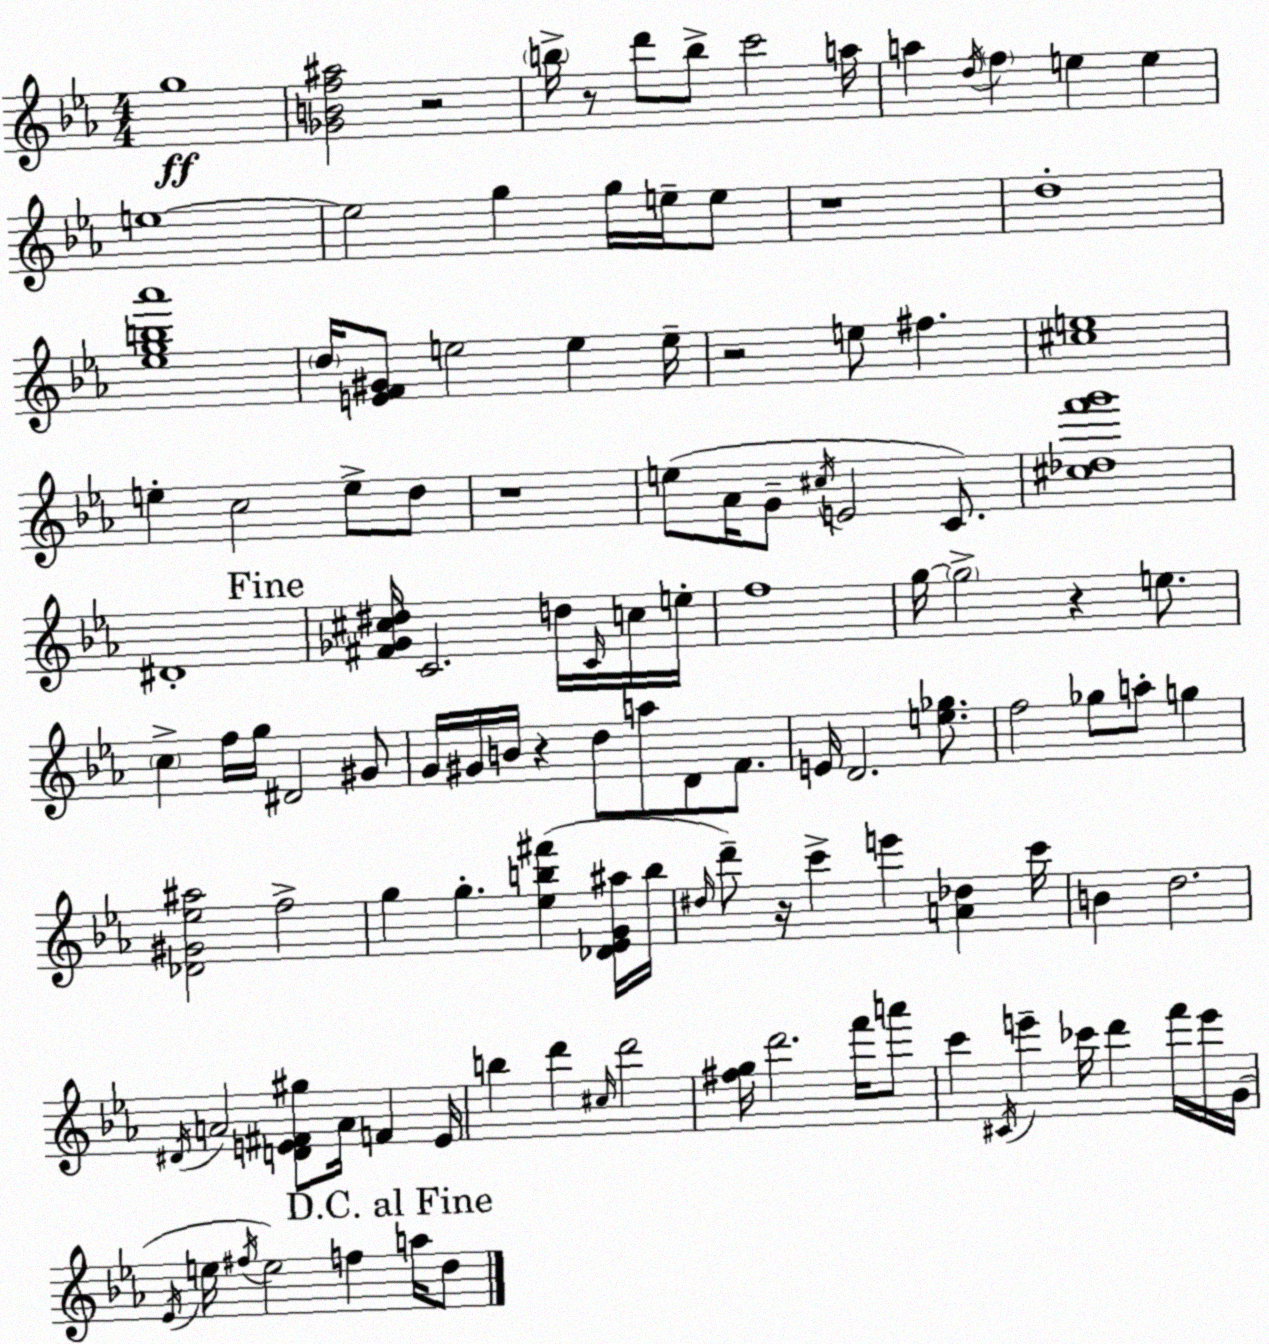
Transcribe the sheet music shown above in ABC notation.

X:1
T:
M:4/4
L:1/8
K:Cm
!ff!g8 | [_G=Bf^a]4 z4 | !accent!=b/2 z d' !accent!=b c'4 =a/2 | =a2 {/d/2} f2 =e2 =e2 |
=e8- | =e4 g2 g/2 !tenuto!=e/2 =e | z8 | .d8 |
[eg=ba']8 | d/2 [=EF^G] =e4 =e2 !tenuto!=e/2 | z4 =e ^f3 | [^c=e]8 |
.=e2 c4 !accent!=e d | z8 | (=e A/2 !tenuto!G {/^c/2} =E4 =C3/2) | [^c_df'g']8 |
.^D8 "^Fine"| [^F_G^c^d]/2 =C6 =d/2 {=C/2} =c/2 .=e/2 | f8 | g/2- !accent!g4 z2 =e3/2 |
!accent!c2 f/2 g/2 ^D4 ^G | G/2 ^G/2 =B/2 z2 d =a D F3/2 | =E/2 D6 [=e_g]3/2 | f4 _g .=a =g2 |
[_D^Ge^a]4 !accent!f4 | g2 .g3 ([e=b^f']2 [_DEG^a]/2 =b/2 | {^d/2} !tenuto!=d') z/2 !accent!c'2 =e'2 [=A_d]2 c'/2 | =B2 d6 |
{/^D/2} =A4 [=D=E^F^g] =A/2 =F2 =E/2 | =b2 d'2 {^c/2} d'4 | [^fg]/2 d'6 =f'/2 =a' | c'2 {/^C/2} !tenuto!=e'2 _c'/2 d'2 f'/2 =e'/2 (G/2 |
{/E/2} =e/2 {/^f/2} =e4) =f2 =a/2 d "^D.C. al Fine"|]